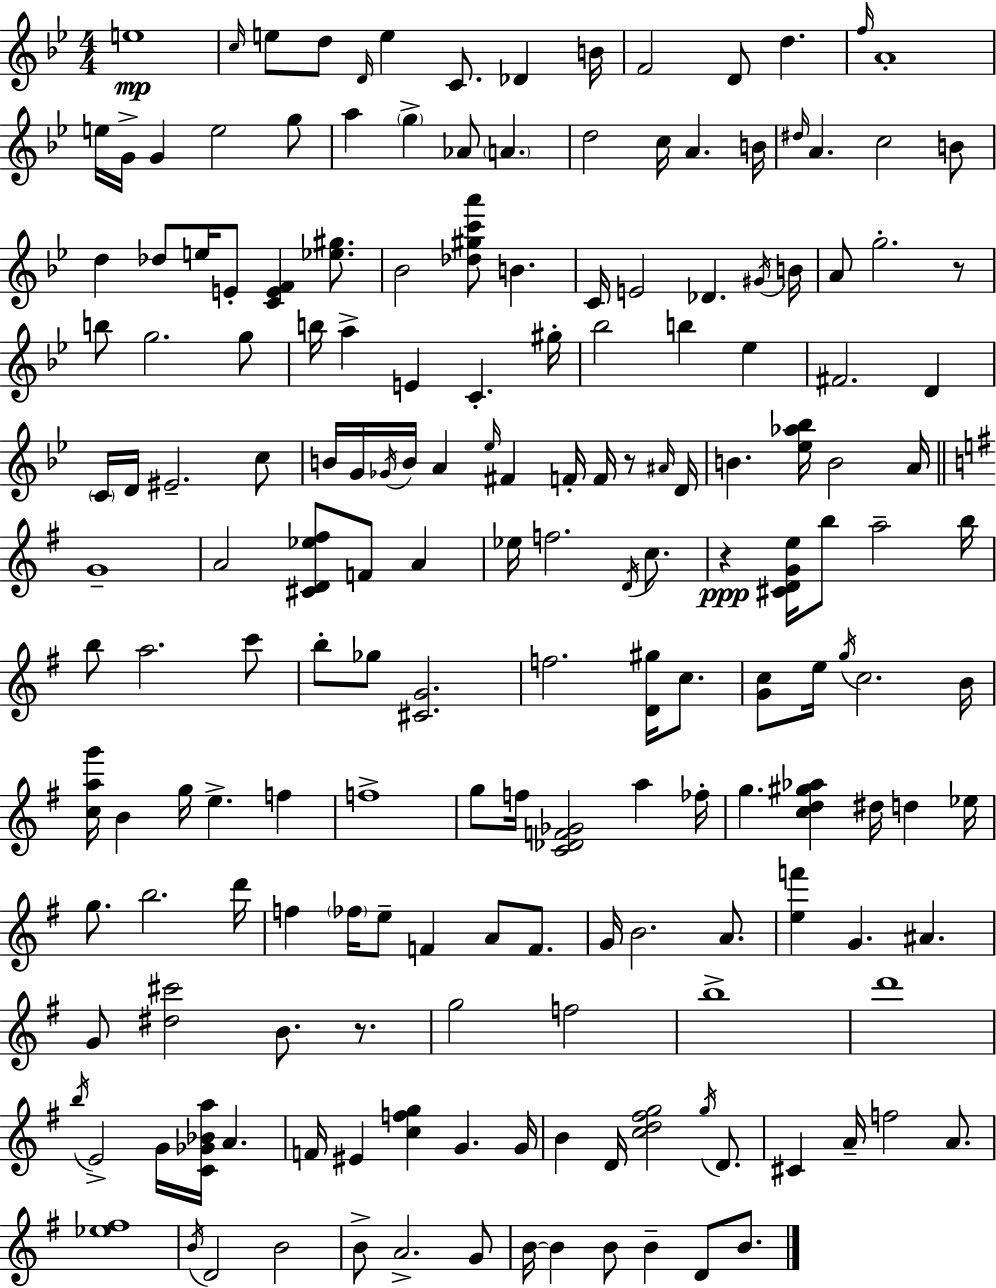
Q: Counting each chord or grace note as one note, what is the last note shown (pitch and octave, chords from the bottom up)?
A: B4